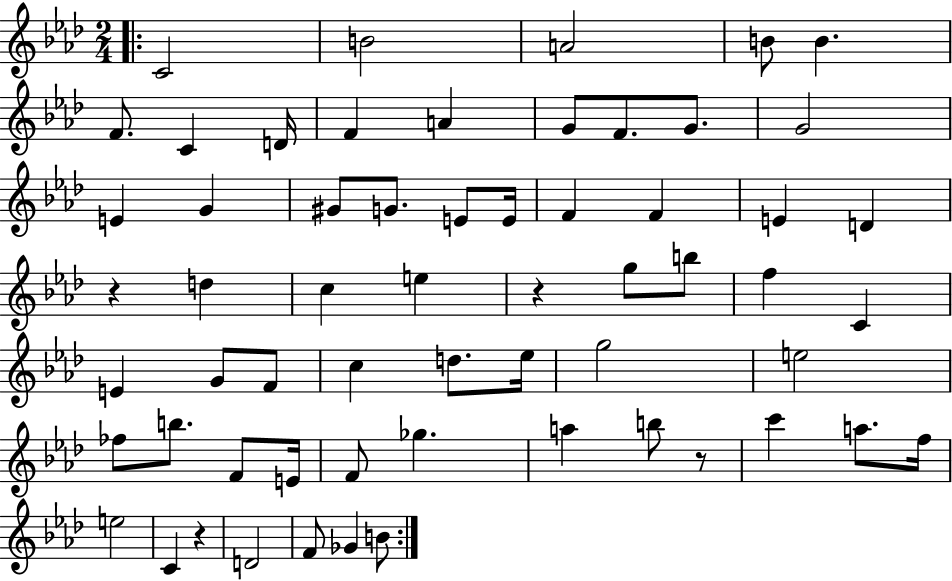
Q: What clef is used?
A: treble